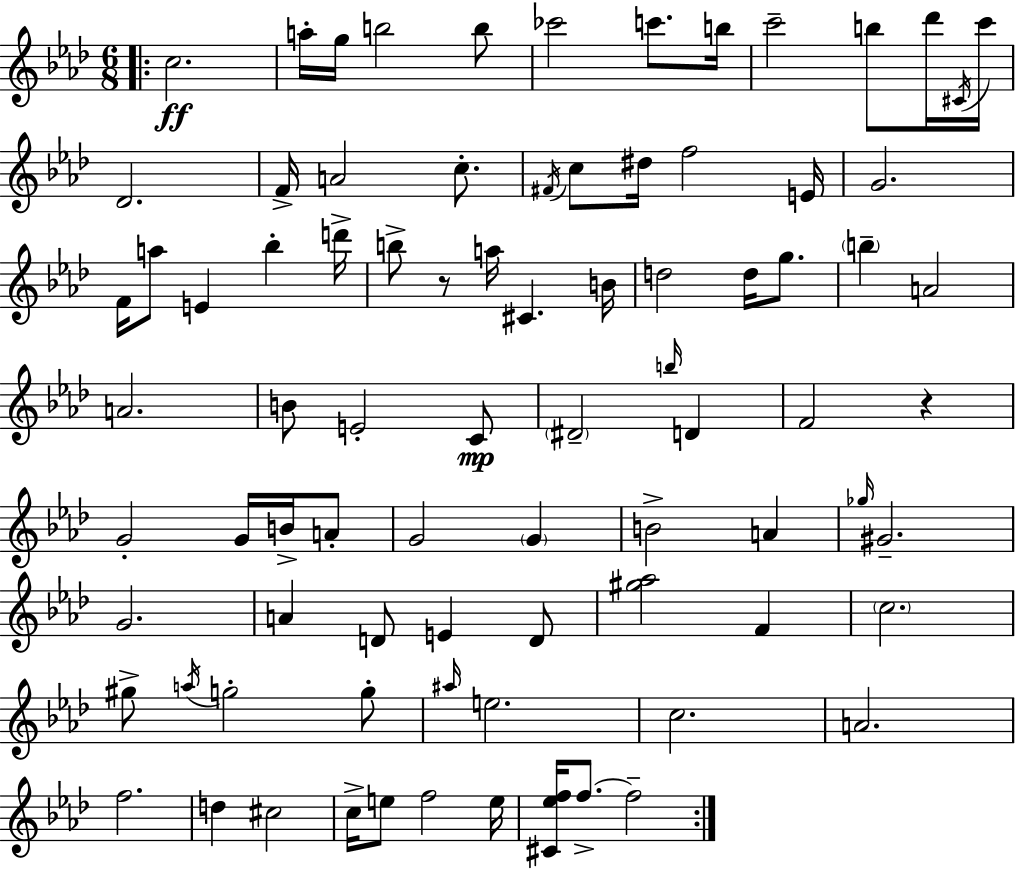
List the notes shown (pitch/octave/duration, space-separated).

C5/h. A5/s G5/s B5/h B5/e Cb6/h C6/e. B5/s C6/h B5/e Db6/s {C#4/s} C6/s Db4/h. F4/s A4/h C5/e. {F#4/s} C5/e D#5/s F5/h E4/s G4/h. F4/s A5/e E4/q Bb5/q D6/s B5/e R/e A5/s C#4/q. B4/s D5/h D5/s G5/e. B5/q A4/h A4/h. B4/e E4/h C4/e D#4/h {B5/s} D4/q F4/h R/q G4/h G4/s B4/s A4/e G4/h G4/q B4/h A4/q {Gb5/s} G#4/h. G4/h. A4/q D4/e E4/q D4/e [G#5,Ab5]/h F4/q C5/h. G#5/e {A5/s} G5/h G5/e {A#5/s} E5/h. C5/h. A4/h. F5/h. D5/q C#5/h C5/s E5/e F5/h E5/s [C#4,Eb5,F5]/s F5/e. F5/h